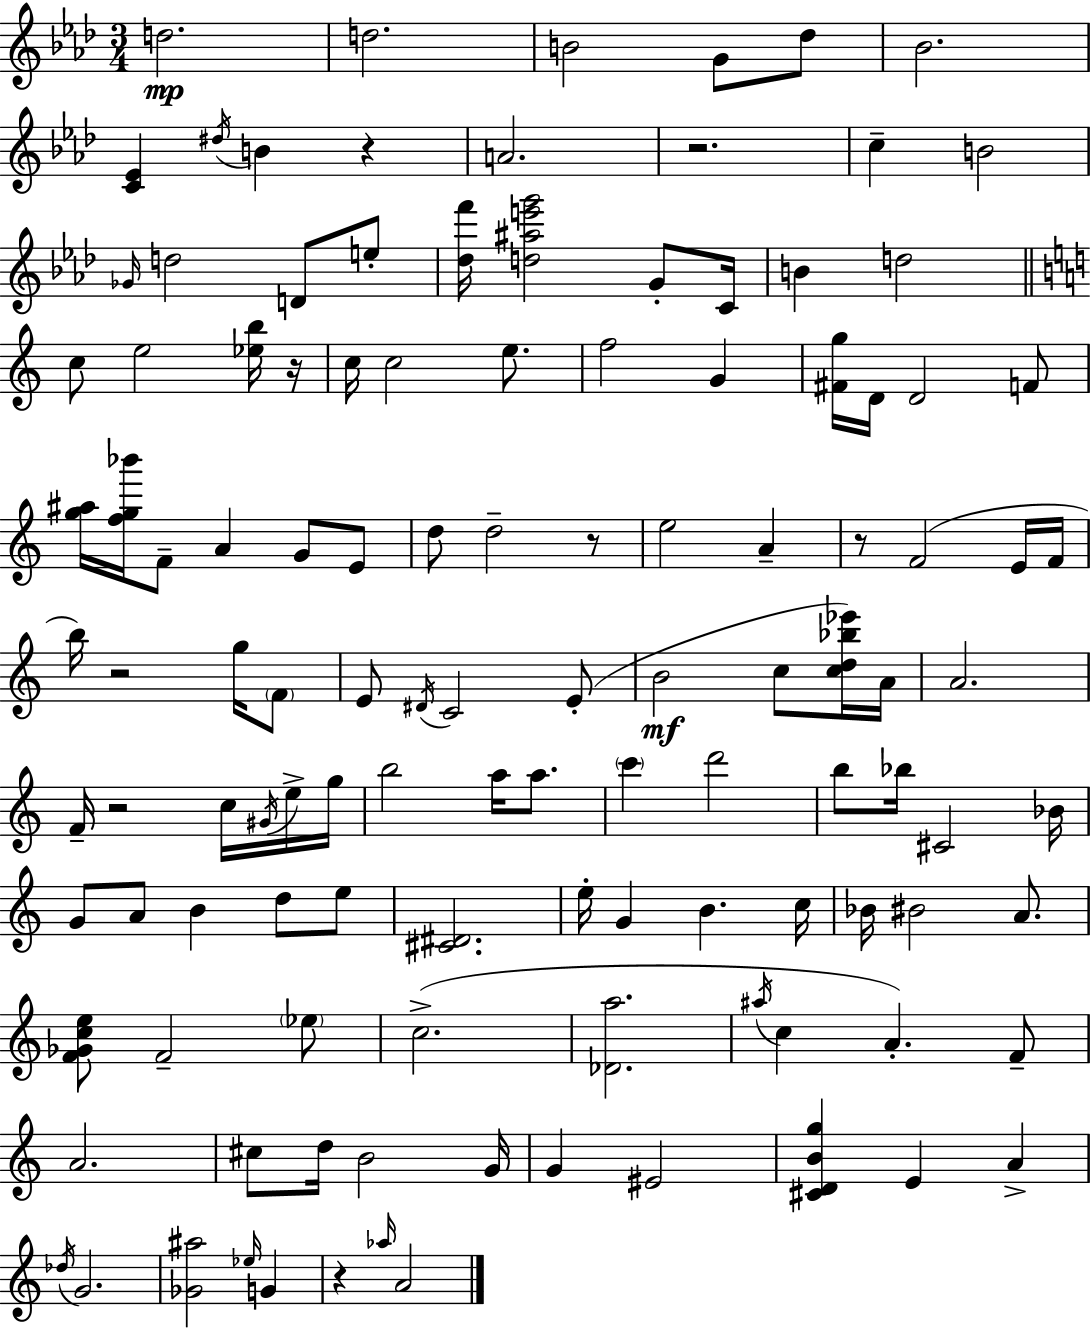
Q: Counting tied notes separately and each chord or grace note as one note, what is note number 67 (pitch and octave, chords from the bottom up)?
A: A5